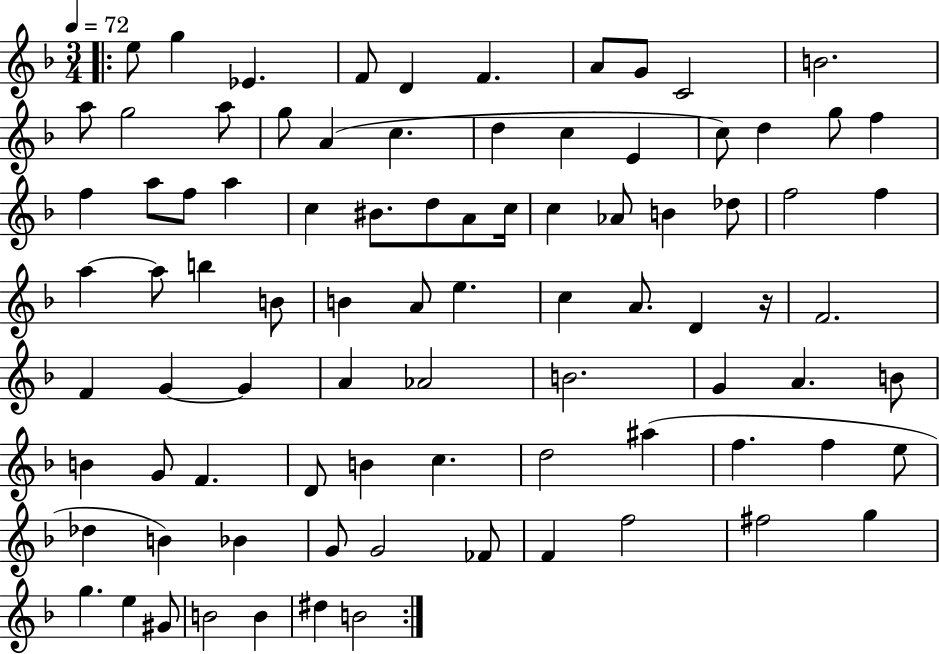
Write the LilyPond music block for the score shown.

{
  \clef treble
  \numericTimeSignature
  \time 3/4
  \key f \major
  \tempo 4 = 72
  \repeat volta 2 { \bar ".|:" e''8 g''4 ees'4. | f'8 d'4 f'4. | a'8 g'8 c'2 | b'2. | \break a''8 g''2 a''8 | g''8 a'4( c''4. | d''4 c''4 e'4 | c''8) d''4 g''8 f''4 | \break f''4 a''8 f''8 a''4 | c''4 bis'8. d''8 a'8 c''16 | c''4 aes'8 b'4 des''8 | f''2 f''4 | \break a''4~ a''8 b''4 b'8 | b'4 a'8 e''4. | c''4 a'8. d'4 r16 | f'2. | \break f'4 g'4~ g'4 | a'4 aes'2 | b'2. | g'4 a'4. b'8 | \break b'4 g'8 f'4. | d'8 b'4 c''4. | d''2 ais''4( | f''4. f''4 e''8 | \break des''4 b'4) bes'4 | g'8 g'2 fes'8 | f'4 f''2 | fis''2 g''4 | \break g''4. e''4 gis'8 | b'2 b'4 | dis''4 b'2 | }
}